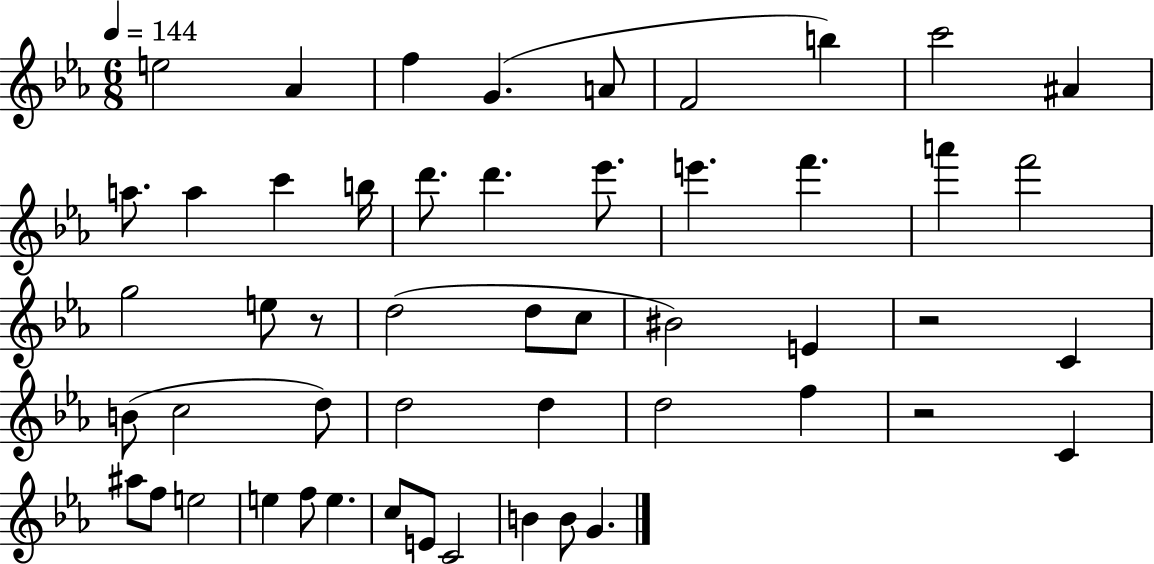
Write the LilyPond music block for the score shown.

{
  \clef treble
  \numericTimeSignature
  \time 6/8
  \key ees \major
  \tempo 4 = 144
  e''2 aes'4 | f''4 g'4.( a'8 | f'2 b''4) | c'''2 ais'4 | \break a''8. a''4 c'''4 b''16 | d'''8. d'''4. ees'''8. | e'''4. f'''4. | a'''4 f'''2 | \break g''2 e''8 r8 | d''2( d''8 c''8 | bis'2) e'4 | r2 c'4 | \break b'8( c''2 d''8) | d''2 d''4 | d''2 f''4 | r2 c'4 | \break ais''8 f''8 e''2 | e''4 f''8 e''4. | c''8 e'8 c'2 | b'4 b'8 g'4. | \break \bar "|."
}